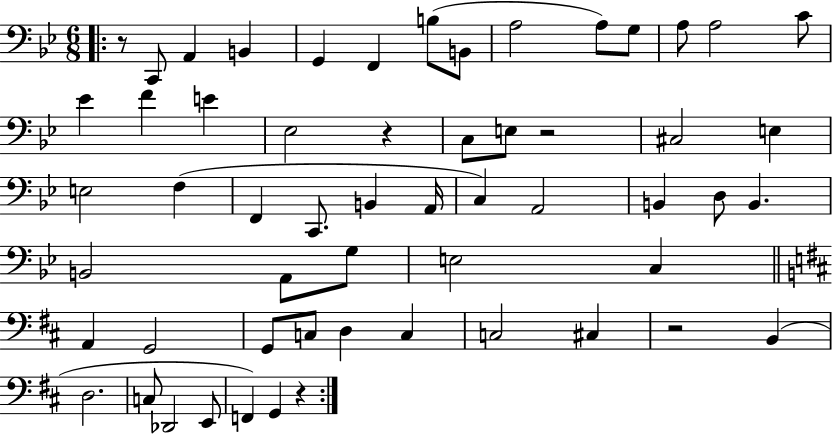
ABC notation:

X:1
T:
M:6/8
L:1/8
K:Bb clef=bass
|: z C,, A,,2 =B,,2 | G,,2 F,,2 (=B, =B,, | A,4 A,) G, | A, A,4 C |
E2 F2 =E2 | E,4 z2 | C, =E, z4 | ^C,4 =E,2 |
=E,4 (F,2 | F,,2 C,,3/2 =B,,2 A,,/2 | C,2) A,,4 | =B,,2 D, =B,,3 |
=B,,4 A,, G, | =E,4 C,2 ||
K:D clef=bass
A,,2 G,,4 | G,, =C, D,2 =C,2 | =C,4 ^C,2 | z4 (B,,2 |
D,6 | =C, _D,,4 E,, | =F,,2) G,,2 z2 :|